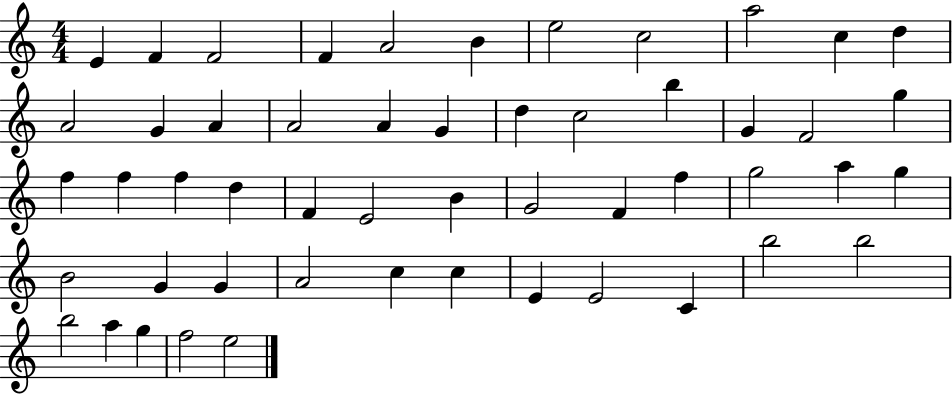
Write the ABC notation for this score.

X:1
T:
M:4/4
L:1/8
K:C
E2 F2 F4 | F2 A4 B2 | e4 c4 | a4 c2 d2 |
A4 G2 A2 | A4 A2 G2 | d2 c4 b2 | G2 F4 g2 |
f2 f2 f2 d2 | F2 E4 B2 | G4 F2 f2 | g4 a2 g2 |
B4 G2 G2 | A4 c2 c2 | E2 E4 C2 | b4 b4 |
b4 a2 g2 | f4 e4 |]